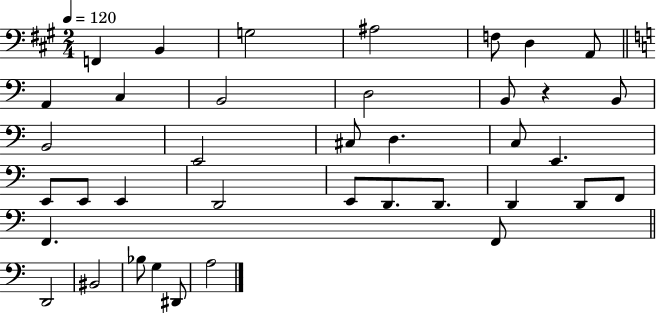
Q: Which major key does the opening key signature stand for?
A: A major